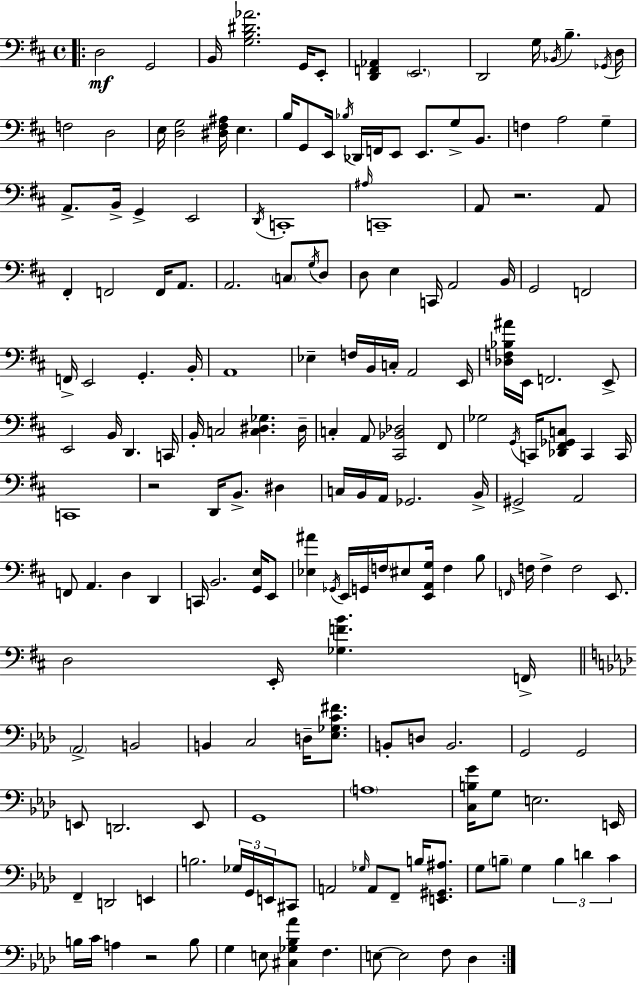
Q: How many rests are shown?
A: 3